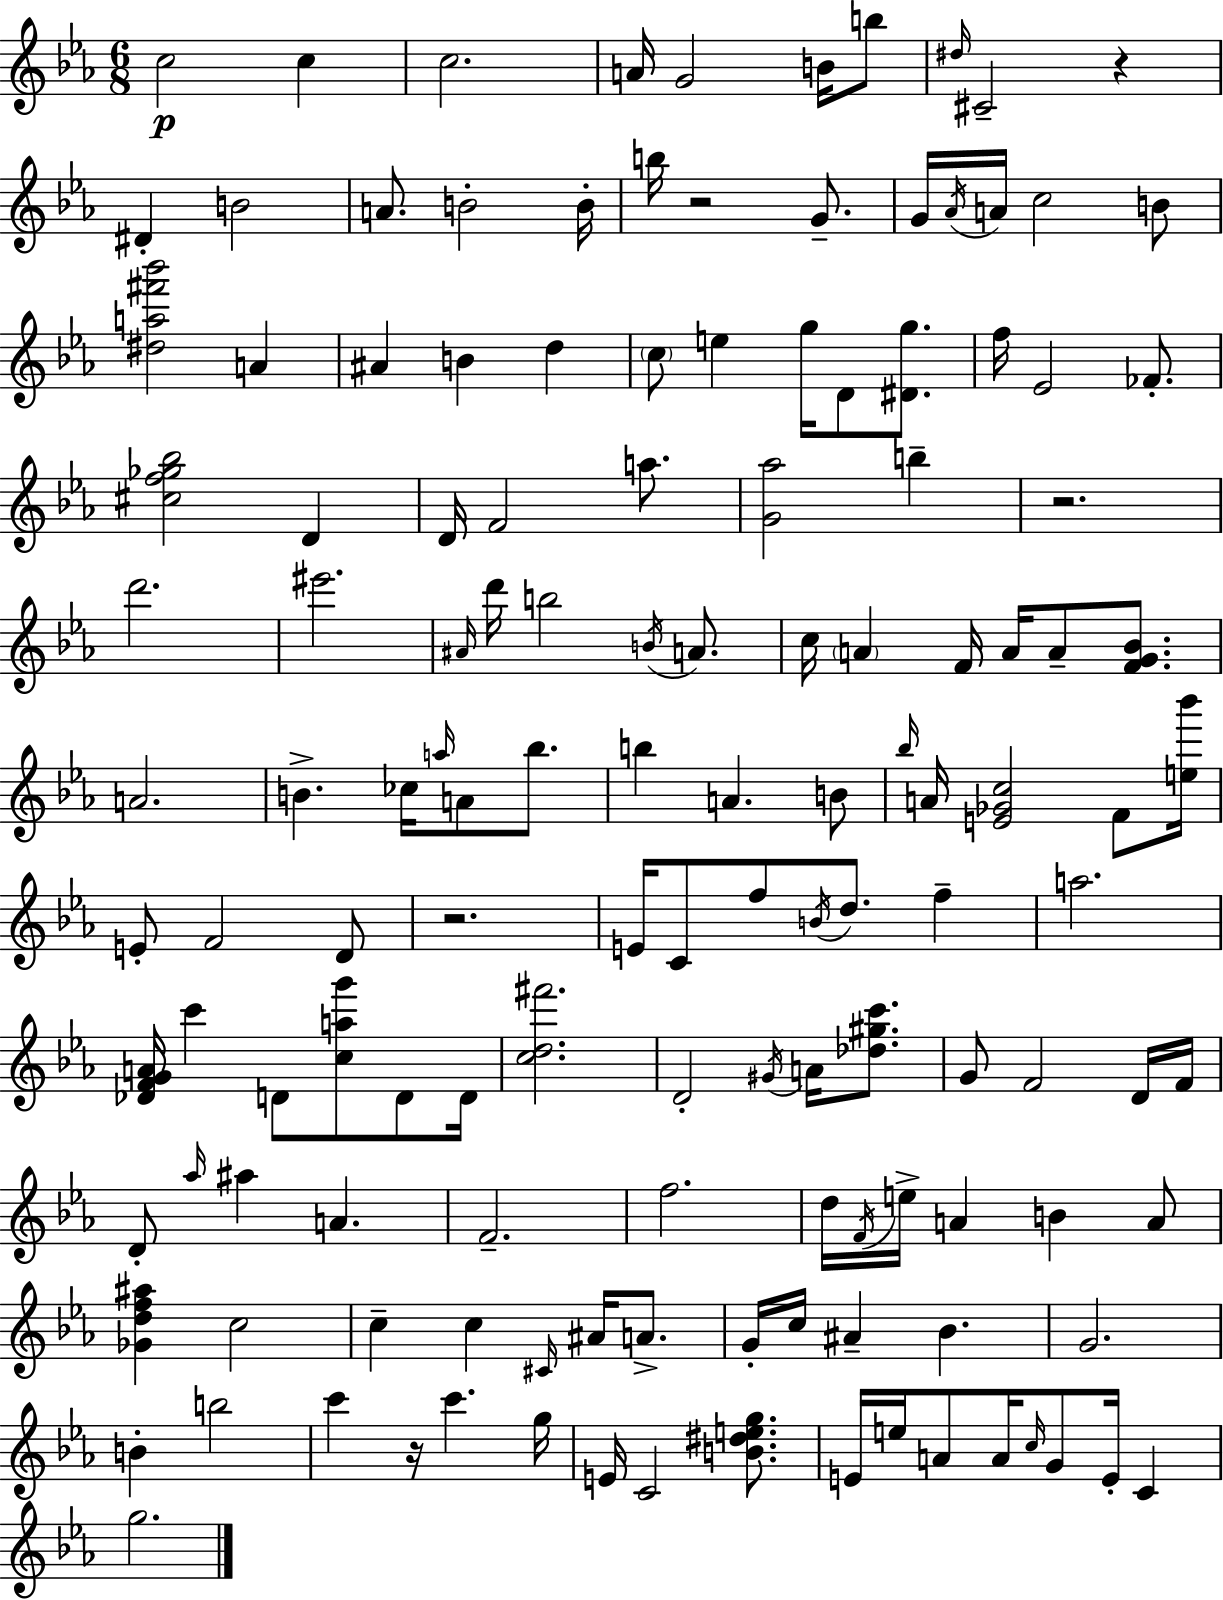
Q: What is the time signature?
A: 6/8